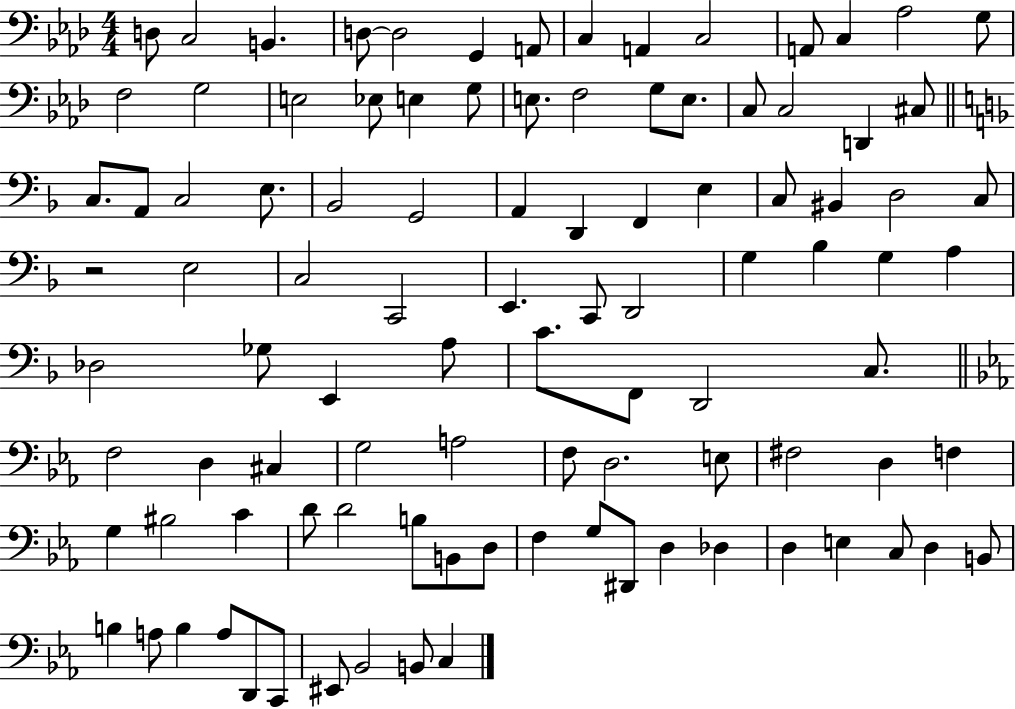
X:1
T:
M:4/4
L:1/8
K:Ab clef=bass
=D, C,4 =B,,3 | =D,- =D,4 G,,2 =A,, | C,2 =A,,2 C,4 | =A,, C,2 _A,4 G, |
F,4 G,4 | =E,4 _E, =E,2 G, | =E,3/2 F,4 G, =E,3/2 | C, C,4 =D,,2 ^C, ||
K:F clef=bass
C,3/2 A,, C,4 E,3/2 | B,,4 G,,4 | A,,2 D,,2 F,,2 E,2 | C, ^B,,2 D,4 C, |
z4 E,4 | C,4 C,,4 | E,,3 C,, D,,4 | G,2 B,2 G,2 A,2 |
_D,4 _G, E,,2 A, | C3/2 F,, D,,4 C,3/2 ||
K:Eb clef=bass
F,4 D,2 ^C,2 | G,4 =A,4 | F, D,6 =E, | ^F,4 D,2 =F,2 |
G,2 ^B,4 C2 | D D4 =B, =B,, D, | F,2 G, ^D,, =D,2 _D,2 | D,2 =E,2 C, D,2 =B,, |
=B,2 =A, =B,2 =A, D,, C,, | ^E,, B,,4 =B,, C,2 |]